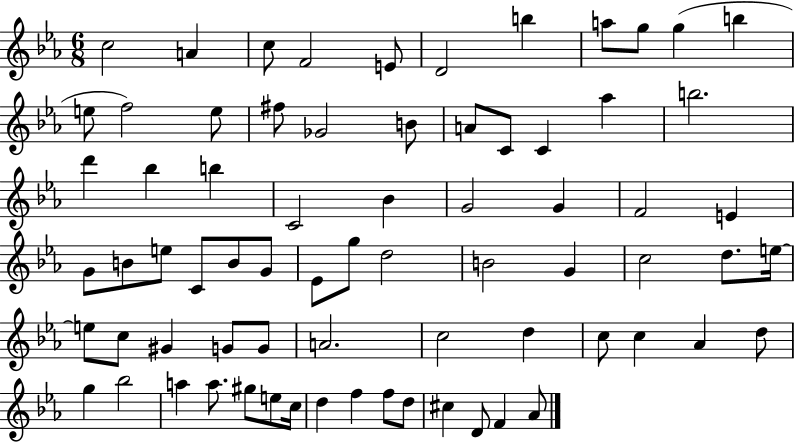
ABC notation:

X:1
T:
M:6/8
L:1/8
K:Eb
c4 =A2 | c F4 =E | D4 =b2 | =a g (g2 =b2 |
=e f4) =e | ^f _G4 =B | =A C C2 _a2 | =b6 |
d'2 b2 =b2 | C4 B2 | G4 G2 | F4 =E2 |
G =B =e C =B G | E g d4 | =B4 G2 | c4 d3/2 =e/2- |
=e c ^G2 =G =G | =A6 | c4 d2 | c c2 A2 d |
g2 b4 | =a2 =a3/2 ^g =e c/2 | d2 f2 f d | ^c2 D F2 A |]